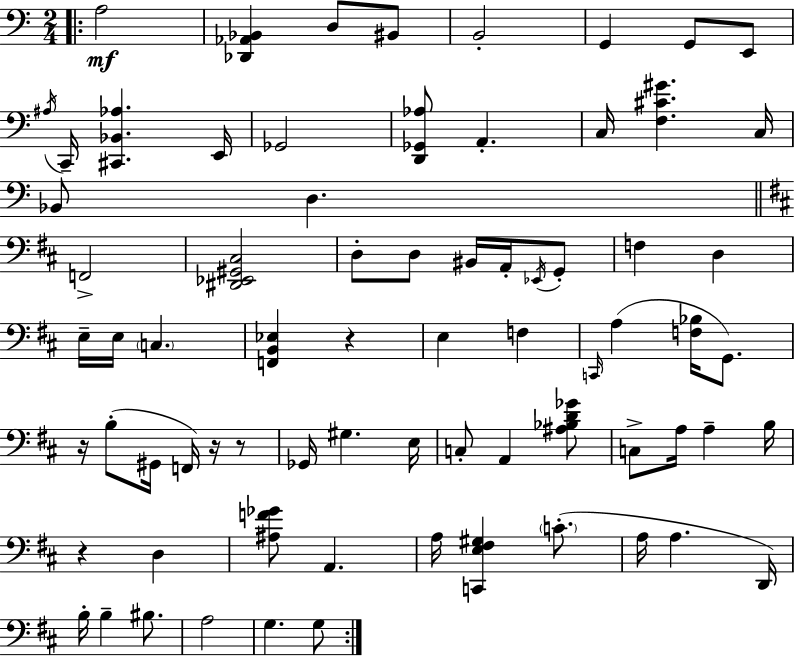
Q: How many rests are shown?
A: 5